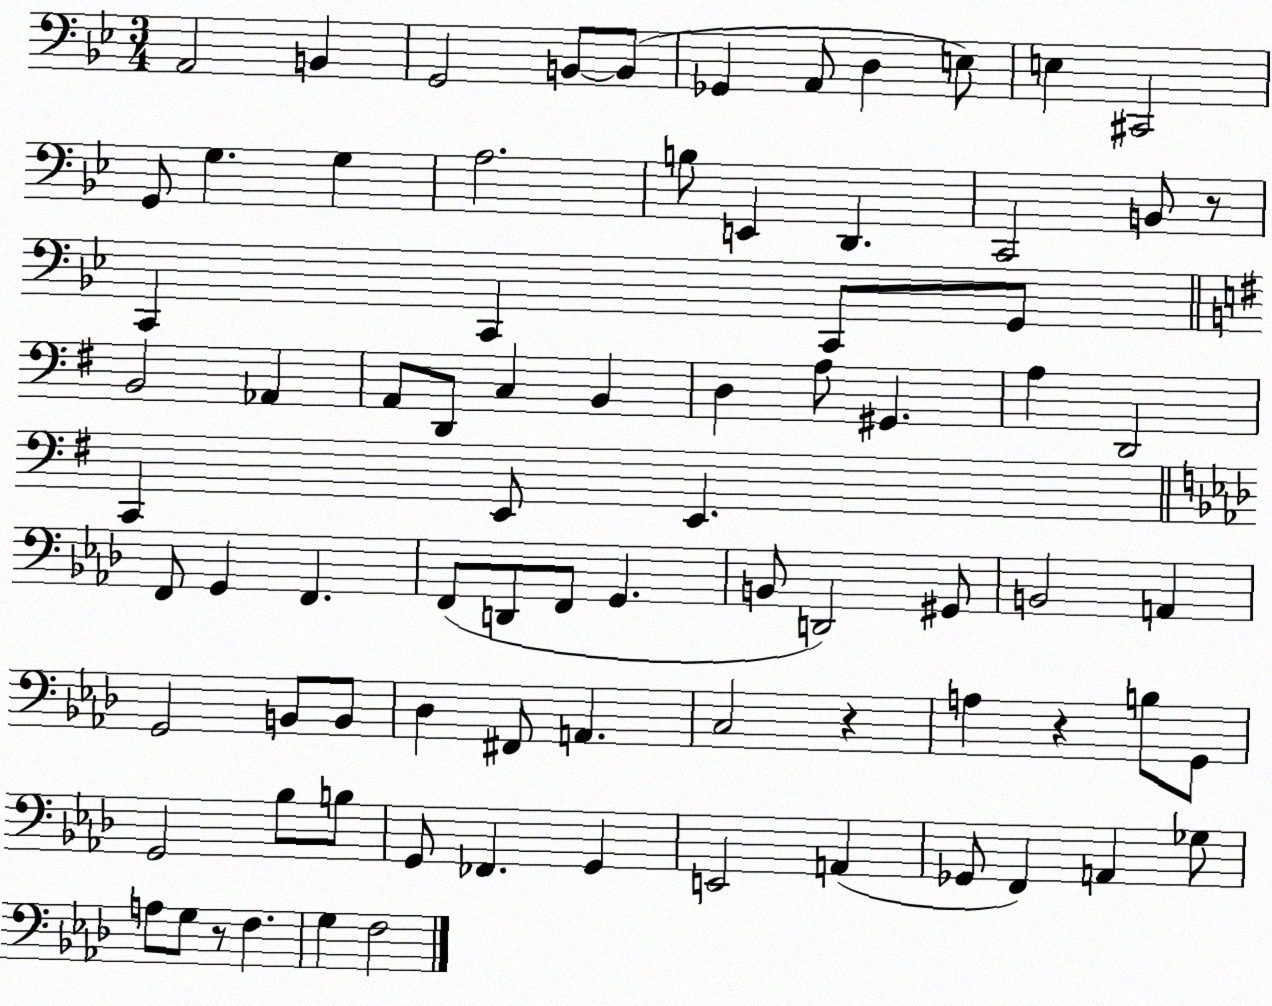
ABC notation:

X:1
T:
M:3/4
L:1/8
K:Bb clef=bass
A,,4 =B,,2 | G,,4 =B,,- (=B,, | _G,,2 A,, D,2 =E,) | =E,2 ^C,,4 |
G,, G,3 G,2 | A,6 | =B, =E,,2 D,,3 | C,,4 =B,, z |
C,,2 C,,2 C,, G,, ||
K:Em clef=bass
B,,4 _A,,2 | A,, D,, C,2 B,,2 | D,2 A, ^G,,3 | A,2 D,,4 |
C,,2 E,, E,,3 ||
K:Ab clef=bass
F,, G,,2 F,,3 | (F,, =D,, F,, G,,3 | =B,, =D,,4) ^G,, | =B,,4 =A,,2 |
G,,4 =B,, =B,, | D,2 ^F,, =A,,3 | C,4 z2 | =A,2 z2 =B, G,, |
G,,4 B, =B, | G,, _F,,3 G,,2 | =E,,4 (=A,,2 | _G,, F,,2) =A,,2 _G, |
=A, G, z F,3 | G,2 F,4 |]